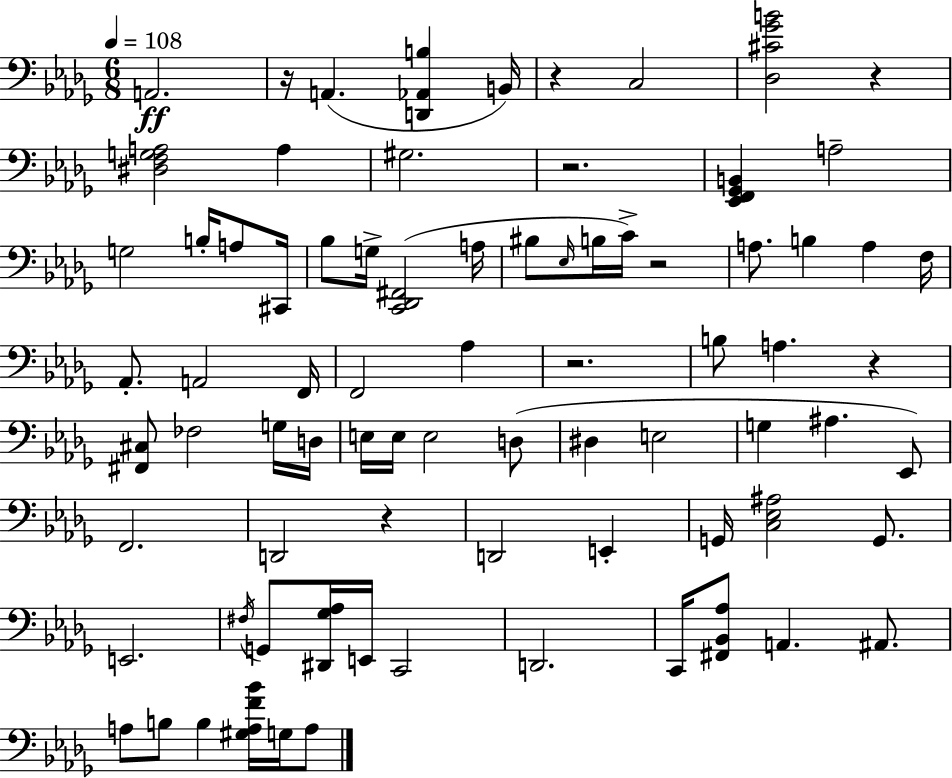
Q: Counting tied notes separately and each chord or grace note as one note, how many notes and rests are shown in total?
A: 79